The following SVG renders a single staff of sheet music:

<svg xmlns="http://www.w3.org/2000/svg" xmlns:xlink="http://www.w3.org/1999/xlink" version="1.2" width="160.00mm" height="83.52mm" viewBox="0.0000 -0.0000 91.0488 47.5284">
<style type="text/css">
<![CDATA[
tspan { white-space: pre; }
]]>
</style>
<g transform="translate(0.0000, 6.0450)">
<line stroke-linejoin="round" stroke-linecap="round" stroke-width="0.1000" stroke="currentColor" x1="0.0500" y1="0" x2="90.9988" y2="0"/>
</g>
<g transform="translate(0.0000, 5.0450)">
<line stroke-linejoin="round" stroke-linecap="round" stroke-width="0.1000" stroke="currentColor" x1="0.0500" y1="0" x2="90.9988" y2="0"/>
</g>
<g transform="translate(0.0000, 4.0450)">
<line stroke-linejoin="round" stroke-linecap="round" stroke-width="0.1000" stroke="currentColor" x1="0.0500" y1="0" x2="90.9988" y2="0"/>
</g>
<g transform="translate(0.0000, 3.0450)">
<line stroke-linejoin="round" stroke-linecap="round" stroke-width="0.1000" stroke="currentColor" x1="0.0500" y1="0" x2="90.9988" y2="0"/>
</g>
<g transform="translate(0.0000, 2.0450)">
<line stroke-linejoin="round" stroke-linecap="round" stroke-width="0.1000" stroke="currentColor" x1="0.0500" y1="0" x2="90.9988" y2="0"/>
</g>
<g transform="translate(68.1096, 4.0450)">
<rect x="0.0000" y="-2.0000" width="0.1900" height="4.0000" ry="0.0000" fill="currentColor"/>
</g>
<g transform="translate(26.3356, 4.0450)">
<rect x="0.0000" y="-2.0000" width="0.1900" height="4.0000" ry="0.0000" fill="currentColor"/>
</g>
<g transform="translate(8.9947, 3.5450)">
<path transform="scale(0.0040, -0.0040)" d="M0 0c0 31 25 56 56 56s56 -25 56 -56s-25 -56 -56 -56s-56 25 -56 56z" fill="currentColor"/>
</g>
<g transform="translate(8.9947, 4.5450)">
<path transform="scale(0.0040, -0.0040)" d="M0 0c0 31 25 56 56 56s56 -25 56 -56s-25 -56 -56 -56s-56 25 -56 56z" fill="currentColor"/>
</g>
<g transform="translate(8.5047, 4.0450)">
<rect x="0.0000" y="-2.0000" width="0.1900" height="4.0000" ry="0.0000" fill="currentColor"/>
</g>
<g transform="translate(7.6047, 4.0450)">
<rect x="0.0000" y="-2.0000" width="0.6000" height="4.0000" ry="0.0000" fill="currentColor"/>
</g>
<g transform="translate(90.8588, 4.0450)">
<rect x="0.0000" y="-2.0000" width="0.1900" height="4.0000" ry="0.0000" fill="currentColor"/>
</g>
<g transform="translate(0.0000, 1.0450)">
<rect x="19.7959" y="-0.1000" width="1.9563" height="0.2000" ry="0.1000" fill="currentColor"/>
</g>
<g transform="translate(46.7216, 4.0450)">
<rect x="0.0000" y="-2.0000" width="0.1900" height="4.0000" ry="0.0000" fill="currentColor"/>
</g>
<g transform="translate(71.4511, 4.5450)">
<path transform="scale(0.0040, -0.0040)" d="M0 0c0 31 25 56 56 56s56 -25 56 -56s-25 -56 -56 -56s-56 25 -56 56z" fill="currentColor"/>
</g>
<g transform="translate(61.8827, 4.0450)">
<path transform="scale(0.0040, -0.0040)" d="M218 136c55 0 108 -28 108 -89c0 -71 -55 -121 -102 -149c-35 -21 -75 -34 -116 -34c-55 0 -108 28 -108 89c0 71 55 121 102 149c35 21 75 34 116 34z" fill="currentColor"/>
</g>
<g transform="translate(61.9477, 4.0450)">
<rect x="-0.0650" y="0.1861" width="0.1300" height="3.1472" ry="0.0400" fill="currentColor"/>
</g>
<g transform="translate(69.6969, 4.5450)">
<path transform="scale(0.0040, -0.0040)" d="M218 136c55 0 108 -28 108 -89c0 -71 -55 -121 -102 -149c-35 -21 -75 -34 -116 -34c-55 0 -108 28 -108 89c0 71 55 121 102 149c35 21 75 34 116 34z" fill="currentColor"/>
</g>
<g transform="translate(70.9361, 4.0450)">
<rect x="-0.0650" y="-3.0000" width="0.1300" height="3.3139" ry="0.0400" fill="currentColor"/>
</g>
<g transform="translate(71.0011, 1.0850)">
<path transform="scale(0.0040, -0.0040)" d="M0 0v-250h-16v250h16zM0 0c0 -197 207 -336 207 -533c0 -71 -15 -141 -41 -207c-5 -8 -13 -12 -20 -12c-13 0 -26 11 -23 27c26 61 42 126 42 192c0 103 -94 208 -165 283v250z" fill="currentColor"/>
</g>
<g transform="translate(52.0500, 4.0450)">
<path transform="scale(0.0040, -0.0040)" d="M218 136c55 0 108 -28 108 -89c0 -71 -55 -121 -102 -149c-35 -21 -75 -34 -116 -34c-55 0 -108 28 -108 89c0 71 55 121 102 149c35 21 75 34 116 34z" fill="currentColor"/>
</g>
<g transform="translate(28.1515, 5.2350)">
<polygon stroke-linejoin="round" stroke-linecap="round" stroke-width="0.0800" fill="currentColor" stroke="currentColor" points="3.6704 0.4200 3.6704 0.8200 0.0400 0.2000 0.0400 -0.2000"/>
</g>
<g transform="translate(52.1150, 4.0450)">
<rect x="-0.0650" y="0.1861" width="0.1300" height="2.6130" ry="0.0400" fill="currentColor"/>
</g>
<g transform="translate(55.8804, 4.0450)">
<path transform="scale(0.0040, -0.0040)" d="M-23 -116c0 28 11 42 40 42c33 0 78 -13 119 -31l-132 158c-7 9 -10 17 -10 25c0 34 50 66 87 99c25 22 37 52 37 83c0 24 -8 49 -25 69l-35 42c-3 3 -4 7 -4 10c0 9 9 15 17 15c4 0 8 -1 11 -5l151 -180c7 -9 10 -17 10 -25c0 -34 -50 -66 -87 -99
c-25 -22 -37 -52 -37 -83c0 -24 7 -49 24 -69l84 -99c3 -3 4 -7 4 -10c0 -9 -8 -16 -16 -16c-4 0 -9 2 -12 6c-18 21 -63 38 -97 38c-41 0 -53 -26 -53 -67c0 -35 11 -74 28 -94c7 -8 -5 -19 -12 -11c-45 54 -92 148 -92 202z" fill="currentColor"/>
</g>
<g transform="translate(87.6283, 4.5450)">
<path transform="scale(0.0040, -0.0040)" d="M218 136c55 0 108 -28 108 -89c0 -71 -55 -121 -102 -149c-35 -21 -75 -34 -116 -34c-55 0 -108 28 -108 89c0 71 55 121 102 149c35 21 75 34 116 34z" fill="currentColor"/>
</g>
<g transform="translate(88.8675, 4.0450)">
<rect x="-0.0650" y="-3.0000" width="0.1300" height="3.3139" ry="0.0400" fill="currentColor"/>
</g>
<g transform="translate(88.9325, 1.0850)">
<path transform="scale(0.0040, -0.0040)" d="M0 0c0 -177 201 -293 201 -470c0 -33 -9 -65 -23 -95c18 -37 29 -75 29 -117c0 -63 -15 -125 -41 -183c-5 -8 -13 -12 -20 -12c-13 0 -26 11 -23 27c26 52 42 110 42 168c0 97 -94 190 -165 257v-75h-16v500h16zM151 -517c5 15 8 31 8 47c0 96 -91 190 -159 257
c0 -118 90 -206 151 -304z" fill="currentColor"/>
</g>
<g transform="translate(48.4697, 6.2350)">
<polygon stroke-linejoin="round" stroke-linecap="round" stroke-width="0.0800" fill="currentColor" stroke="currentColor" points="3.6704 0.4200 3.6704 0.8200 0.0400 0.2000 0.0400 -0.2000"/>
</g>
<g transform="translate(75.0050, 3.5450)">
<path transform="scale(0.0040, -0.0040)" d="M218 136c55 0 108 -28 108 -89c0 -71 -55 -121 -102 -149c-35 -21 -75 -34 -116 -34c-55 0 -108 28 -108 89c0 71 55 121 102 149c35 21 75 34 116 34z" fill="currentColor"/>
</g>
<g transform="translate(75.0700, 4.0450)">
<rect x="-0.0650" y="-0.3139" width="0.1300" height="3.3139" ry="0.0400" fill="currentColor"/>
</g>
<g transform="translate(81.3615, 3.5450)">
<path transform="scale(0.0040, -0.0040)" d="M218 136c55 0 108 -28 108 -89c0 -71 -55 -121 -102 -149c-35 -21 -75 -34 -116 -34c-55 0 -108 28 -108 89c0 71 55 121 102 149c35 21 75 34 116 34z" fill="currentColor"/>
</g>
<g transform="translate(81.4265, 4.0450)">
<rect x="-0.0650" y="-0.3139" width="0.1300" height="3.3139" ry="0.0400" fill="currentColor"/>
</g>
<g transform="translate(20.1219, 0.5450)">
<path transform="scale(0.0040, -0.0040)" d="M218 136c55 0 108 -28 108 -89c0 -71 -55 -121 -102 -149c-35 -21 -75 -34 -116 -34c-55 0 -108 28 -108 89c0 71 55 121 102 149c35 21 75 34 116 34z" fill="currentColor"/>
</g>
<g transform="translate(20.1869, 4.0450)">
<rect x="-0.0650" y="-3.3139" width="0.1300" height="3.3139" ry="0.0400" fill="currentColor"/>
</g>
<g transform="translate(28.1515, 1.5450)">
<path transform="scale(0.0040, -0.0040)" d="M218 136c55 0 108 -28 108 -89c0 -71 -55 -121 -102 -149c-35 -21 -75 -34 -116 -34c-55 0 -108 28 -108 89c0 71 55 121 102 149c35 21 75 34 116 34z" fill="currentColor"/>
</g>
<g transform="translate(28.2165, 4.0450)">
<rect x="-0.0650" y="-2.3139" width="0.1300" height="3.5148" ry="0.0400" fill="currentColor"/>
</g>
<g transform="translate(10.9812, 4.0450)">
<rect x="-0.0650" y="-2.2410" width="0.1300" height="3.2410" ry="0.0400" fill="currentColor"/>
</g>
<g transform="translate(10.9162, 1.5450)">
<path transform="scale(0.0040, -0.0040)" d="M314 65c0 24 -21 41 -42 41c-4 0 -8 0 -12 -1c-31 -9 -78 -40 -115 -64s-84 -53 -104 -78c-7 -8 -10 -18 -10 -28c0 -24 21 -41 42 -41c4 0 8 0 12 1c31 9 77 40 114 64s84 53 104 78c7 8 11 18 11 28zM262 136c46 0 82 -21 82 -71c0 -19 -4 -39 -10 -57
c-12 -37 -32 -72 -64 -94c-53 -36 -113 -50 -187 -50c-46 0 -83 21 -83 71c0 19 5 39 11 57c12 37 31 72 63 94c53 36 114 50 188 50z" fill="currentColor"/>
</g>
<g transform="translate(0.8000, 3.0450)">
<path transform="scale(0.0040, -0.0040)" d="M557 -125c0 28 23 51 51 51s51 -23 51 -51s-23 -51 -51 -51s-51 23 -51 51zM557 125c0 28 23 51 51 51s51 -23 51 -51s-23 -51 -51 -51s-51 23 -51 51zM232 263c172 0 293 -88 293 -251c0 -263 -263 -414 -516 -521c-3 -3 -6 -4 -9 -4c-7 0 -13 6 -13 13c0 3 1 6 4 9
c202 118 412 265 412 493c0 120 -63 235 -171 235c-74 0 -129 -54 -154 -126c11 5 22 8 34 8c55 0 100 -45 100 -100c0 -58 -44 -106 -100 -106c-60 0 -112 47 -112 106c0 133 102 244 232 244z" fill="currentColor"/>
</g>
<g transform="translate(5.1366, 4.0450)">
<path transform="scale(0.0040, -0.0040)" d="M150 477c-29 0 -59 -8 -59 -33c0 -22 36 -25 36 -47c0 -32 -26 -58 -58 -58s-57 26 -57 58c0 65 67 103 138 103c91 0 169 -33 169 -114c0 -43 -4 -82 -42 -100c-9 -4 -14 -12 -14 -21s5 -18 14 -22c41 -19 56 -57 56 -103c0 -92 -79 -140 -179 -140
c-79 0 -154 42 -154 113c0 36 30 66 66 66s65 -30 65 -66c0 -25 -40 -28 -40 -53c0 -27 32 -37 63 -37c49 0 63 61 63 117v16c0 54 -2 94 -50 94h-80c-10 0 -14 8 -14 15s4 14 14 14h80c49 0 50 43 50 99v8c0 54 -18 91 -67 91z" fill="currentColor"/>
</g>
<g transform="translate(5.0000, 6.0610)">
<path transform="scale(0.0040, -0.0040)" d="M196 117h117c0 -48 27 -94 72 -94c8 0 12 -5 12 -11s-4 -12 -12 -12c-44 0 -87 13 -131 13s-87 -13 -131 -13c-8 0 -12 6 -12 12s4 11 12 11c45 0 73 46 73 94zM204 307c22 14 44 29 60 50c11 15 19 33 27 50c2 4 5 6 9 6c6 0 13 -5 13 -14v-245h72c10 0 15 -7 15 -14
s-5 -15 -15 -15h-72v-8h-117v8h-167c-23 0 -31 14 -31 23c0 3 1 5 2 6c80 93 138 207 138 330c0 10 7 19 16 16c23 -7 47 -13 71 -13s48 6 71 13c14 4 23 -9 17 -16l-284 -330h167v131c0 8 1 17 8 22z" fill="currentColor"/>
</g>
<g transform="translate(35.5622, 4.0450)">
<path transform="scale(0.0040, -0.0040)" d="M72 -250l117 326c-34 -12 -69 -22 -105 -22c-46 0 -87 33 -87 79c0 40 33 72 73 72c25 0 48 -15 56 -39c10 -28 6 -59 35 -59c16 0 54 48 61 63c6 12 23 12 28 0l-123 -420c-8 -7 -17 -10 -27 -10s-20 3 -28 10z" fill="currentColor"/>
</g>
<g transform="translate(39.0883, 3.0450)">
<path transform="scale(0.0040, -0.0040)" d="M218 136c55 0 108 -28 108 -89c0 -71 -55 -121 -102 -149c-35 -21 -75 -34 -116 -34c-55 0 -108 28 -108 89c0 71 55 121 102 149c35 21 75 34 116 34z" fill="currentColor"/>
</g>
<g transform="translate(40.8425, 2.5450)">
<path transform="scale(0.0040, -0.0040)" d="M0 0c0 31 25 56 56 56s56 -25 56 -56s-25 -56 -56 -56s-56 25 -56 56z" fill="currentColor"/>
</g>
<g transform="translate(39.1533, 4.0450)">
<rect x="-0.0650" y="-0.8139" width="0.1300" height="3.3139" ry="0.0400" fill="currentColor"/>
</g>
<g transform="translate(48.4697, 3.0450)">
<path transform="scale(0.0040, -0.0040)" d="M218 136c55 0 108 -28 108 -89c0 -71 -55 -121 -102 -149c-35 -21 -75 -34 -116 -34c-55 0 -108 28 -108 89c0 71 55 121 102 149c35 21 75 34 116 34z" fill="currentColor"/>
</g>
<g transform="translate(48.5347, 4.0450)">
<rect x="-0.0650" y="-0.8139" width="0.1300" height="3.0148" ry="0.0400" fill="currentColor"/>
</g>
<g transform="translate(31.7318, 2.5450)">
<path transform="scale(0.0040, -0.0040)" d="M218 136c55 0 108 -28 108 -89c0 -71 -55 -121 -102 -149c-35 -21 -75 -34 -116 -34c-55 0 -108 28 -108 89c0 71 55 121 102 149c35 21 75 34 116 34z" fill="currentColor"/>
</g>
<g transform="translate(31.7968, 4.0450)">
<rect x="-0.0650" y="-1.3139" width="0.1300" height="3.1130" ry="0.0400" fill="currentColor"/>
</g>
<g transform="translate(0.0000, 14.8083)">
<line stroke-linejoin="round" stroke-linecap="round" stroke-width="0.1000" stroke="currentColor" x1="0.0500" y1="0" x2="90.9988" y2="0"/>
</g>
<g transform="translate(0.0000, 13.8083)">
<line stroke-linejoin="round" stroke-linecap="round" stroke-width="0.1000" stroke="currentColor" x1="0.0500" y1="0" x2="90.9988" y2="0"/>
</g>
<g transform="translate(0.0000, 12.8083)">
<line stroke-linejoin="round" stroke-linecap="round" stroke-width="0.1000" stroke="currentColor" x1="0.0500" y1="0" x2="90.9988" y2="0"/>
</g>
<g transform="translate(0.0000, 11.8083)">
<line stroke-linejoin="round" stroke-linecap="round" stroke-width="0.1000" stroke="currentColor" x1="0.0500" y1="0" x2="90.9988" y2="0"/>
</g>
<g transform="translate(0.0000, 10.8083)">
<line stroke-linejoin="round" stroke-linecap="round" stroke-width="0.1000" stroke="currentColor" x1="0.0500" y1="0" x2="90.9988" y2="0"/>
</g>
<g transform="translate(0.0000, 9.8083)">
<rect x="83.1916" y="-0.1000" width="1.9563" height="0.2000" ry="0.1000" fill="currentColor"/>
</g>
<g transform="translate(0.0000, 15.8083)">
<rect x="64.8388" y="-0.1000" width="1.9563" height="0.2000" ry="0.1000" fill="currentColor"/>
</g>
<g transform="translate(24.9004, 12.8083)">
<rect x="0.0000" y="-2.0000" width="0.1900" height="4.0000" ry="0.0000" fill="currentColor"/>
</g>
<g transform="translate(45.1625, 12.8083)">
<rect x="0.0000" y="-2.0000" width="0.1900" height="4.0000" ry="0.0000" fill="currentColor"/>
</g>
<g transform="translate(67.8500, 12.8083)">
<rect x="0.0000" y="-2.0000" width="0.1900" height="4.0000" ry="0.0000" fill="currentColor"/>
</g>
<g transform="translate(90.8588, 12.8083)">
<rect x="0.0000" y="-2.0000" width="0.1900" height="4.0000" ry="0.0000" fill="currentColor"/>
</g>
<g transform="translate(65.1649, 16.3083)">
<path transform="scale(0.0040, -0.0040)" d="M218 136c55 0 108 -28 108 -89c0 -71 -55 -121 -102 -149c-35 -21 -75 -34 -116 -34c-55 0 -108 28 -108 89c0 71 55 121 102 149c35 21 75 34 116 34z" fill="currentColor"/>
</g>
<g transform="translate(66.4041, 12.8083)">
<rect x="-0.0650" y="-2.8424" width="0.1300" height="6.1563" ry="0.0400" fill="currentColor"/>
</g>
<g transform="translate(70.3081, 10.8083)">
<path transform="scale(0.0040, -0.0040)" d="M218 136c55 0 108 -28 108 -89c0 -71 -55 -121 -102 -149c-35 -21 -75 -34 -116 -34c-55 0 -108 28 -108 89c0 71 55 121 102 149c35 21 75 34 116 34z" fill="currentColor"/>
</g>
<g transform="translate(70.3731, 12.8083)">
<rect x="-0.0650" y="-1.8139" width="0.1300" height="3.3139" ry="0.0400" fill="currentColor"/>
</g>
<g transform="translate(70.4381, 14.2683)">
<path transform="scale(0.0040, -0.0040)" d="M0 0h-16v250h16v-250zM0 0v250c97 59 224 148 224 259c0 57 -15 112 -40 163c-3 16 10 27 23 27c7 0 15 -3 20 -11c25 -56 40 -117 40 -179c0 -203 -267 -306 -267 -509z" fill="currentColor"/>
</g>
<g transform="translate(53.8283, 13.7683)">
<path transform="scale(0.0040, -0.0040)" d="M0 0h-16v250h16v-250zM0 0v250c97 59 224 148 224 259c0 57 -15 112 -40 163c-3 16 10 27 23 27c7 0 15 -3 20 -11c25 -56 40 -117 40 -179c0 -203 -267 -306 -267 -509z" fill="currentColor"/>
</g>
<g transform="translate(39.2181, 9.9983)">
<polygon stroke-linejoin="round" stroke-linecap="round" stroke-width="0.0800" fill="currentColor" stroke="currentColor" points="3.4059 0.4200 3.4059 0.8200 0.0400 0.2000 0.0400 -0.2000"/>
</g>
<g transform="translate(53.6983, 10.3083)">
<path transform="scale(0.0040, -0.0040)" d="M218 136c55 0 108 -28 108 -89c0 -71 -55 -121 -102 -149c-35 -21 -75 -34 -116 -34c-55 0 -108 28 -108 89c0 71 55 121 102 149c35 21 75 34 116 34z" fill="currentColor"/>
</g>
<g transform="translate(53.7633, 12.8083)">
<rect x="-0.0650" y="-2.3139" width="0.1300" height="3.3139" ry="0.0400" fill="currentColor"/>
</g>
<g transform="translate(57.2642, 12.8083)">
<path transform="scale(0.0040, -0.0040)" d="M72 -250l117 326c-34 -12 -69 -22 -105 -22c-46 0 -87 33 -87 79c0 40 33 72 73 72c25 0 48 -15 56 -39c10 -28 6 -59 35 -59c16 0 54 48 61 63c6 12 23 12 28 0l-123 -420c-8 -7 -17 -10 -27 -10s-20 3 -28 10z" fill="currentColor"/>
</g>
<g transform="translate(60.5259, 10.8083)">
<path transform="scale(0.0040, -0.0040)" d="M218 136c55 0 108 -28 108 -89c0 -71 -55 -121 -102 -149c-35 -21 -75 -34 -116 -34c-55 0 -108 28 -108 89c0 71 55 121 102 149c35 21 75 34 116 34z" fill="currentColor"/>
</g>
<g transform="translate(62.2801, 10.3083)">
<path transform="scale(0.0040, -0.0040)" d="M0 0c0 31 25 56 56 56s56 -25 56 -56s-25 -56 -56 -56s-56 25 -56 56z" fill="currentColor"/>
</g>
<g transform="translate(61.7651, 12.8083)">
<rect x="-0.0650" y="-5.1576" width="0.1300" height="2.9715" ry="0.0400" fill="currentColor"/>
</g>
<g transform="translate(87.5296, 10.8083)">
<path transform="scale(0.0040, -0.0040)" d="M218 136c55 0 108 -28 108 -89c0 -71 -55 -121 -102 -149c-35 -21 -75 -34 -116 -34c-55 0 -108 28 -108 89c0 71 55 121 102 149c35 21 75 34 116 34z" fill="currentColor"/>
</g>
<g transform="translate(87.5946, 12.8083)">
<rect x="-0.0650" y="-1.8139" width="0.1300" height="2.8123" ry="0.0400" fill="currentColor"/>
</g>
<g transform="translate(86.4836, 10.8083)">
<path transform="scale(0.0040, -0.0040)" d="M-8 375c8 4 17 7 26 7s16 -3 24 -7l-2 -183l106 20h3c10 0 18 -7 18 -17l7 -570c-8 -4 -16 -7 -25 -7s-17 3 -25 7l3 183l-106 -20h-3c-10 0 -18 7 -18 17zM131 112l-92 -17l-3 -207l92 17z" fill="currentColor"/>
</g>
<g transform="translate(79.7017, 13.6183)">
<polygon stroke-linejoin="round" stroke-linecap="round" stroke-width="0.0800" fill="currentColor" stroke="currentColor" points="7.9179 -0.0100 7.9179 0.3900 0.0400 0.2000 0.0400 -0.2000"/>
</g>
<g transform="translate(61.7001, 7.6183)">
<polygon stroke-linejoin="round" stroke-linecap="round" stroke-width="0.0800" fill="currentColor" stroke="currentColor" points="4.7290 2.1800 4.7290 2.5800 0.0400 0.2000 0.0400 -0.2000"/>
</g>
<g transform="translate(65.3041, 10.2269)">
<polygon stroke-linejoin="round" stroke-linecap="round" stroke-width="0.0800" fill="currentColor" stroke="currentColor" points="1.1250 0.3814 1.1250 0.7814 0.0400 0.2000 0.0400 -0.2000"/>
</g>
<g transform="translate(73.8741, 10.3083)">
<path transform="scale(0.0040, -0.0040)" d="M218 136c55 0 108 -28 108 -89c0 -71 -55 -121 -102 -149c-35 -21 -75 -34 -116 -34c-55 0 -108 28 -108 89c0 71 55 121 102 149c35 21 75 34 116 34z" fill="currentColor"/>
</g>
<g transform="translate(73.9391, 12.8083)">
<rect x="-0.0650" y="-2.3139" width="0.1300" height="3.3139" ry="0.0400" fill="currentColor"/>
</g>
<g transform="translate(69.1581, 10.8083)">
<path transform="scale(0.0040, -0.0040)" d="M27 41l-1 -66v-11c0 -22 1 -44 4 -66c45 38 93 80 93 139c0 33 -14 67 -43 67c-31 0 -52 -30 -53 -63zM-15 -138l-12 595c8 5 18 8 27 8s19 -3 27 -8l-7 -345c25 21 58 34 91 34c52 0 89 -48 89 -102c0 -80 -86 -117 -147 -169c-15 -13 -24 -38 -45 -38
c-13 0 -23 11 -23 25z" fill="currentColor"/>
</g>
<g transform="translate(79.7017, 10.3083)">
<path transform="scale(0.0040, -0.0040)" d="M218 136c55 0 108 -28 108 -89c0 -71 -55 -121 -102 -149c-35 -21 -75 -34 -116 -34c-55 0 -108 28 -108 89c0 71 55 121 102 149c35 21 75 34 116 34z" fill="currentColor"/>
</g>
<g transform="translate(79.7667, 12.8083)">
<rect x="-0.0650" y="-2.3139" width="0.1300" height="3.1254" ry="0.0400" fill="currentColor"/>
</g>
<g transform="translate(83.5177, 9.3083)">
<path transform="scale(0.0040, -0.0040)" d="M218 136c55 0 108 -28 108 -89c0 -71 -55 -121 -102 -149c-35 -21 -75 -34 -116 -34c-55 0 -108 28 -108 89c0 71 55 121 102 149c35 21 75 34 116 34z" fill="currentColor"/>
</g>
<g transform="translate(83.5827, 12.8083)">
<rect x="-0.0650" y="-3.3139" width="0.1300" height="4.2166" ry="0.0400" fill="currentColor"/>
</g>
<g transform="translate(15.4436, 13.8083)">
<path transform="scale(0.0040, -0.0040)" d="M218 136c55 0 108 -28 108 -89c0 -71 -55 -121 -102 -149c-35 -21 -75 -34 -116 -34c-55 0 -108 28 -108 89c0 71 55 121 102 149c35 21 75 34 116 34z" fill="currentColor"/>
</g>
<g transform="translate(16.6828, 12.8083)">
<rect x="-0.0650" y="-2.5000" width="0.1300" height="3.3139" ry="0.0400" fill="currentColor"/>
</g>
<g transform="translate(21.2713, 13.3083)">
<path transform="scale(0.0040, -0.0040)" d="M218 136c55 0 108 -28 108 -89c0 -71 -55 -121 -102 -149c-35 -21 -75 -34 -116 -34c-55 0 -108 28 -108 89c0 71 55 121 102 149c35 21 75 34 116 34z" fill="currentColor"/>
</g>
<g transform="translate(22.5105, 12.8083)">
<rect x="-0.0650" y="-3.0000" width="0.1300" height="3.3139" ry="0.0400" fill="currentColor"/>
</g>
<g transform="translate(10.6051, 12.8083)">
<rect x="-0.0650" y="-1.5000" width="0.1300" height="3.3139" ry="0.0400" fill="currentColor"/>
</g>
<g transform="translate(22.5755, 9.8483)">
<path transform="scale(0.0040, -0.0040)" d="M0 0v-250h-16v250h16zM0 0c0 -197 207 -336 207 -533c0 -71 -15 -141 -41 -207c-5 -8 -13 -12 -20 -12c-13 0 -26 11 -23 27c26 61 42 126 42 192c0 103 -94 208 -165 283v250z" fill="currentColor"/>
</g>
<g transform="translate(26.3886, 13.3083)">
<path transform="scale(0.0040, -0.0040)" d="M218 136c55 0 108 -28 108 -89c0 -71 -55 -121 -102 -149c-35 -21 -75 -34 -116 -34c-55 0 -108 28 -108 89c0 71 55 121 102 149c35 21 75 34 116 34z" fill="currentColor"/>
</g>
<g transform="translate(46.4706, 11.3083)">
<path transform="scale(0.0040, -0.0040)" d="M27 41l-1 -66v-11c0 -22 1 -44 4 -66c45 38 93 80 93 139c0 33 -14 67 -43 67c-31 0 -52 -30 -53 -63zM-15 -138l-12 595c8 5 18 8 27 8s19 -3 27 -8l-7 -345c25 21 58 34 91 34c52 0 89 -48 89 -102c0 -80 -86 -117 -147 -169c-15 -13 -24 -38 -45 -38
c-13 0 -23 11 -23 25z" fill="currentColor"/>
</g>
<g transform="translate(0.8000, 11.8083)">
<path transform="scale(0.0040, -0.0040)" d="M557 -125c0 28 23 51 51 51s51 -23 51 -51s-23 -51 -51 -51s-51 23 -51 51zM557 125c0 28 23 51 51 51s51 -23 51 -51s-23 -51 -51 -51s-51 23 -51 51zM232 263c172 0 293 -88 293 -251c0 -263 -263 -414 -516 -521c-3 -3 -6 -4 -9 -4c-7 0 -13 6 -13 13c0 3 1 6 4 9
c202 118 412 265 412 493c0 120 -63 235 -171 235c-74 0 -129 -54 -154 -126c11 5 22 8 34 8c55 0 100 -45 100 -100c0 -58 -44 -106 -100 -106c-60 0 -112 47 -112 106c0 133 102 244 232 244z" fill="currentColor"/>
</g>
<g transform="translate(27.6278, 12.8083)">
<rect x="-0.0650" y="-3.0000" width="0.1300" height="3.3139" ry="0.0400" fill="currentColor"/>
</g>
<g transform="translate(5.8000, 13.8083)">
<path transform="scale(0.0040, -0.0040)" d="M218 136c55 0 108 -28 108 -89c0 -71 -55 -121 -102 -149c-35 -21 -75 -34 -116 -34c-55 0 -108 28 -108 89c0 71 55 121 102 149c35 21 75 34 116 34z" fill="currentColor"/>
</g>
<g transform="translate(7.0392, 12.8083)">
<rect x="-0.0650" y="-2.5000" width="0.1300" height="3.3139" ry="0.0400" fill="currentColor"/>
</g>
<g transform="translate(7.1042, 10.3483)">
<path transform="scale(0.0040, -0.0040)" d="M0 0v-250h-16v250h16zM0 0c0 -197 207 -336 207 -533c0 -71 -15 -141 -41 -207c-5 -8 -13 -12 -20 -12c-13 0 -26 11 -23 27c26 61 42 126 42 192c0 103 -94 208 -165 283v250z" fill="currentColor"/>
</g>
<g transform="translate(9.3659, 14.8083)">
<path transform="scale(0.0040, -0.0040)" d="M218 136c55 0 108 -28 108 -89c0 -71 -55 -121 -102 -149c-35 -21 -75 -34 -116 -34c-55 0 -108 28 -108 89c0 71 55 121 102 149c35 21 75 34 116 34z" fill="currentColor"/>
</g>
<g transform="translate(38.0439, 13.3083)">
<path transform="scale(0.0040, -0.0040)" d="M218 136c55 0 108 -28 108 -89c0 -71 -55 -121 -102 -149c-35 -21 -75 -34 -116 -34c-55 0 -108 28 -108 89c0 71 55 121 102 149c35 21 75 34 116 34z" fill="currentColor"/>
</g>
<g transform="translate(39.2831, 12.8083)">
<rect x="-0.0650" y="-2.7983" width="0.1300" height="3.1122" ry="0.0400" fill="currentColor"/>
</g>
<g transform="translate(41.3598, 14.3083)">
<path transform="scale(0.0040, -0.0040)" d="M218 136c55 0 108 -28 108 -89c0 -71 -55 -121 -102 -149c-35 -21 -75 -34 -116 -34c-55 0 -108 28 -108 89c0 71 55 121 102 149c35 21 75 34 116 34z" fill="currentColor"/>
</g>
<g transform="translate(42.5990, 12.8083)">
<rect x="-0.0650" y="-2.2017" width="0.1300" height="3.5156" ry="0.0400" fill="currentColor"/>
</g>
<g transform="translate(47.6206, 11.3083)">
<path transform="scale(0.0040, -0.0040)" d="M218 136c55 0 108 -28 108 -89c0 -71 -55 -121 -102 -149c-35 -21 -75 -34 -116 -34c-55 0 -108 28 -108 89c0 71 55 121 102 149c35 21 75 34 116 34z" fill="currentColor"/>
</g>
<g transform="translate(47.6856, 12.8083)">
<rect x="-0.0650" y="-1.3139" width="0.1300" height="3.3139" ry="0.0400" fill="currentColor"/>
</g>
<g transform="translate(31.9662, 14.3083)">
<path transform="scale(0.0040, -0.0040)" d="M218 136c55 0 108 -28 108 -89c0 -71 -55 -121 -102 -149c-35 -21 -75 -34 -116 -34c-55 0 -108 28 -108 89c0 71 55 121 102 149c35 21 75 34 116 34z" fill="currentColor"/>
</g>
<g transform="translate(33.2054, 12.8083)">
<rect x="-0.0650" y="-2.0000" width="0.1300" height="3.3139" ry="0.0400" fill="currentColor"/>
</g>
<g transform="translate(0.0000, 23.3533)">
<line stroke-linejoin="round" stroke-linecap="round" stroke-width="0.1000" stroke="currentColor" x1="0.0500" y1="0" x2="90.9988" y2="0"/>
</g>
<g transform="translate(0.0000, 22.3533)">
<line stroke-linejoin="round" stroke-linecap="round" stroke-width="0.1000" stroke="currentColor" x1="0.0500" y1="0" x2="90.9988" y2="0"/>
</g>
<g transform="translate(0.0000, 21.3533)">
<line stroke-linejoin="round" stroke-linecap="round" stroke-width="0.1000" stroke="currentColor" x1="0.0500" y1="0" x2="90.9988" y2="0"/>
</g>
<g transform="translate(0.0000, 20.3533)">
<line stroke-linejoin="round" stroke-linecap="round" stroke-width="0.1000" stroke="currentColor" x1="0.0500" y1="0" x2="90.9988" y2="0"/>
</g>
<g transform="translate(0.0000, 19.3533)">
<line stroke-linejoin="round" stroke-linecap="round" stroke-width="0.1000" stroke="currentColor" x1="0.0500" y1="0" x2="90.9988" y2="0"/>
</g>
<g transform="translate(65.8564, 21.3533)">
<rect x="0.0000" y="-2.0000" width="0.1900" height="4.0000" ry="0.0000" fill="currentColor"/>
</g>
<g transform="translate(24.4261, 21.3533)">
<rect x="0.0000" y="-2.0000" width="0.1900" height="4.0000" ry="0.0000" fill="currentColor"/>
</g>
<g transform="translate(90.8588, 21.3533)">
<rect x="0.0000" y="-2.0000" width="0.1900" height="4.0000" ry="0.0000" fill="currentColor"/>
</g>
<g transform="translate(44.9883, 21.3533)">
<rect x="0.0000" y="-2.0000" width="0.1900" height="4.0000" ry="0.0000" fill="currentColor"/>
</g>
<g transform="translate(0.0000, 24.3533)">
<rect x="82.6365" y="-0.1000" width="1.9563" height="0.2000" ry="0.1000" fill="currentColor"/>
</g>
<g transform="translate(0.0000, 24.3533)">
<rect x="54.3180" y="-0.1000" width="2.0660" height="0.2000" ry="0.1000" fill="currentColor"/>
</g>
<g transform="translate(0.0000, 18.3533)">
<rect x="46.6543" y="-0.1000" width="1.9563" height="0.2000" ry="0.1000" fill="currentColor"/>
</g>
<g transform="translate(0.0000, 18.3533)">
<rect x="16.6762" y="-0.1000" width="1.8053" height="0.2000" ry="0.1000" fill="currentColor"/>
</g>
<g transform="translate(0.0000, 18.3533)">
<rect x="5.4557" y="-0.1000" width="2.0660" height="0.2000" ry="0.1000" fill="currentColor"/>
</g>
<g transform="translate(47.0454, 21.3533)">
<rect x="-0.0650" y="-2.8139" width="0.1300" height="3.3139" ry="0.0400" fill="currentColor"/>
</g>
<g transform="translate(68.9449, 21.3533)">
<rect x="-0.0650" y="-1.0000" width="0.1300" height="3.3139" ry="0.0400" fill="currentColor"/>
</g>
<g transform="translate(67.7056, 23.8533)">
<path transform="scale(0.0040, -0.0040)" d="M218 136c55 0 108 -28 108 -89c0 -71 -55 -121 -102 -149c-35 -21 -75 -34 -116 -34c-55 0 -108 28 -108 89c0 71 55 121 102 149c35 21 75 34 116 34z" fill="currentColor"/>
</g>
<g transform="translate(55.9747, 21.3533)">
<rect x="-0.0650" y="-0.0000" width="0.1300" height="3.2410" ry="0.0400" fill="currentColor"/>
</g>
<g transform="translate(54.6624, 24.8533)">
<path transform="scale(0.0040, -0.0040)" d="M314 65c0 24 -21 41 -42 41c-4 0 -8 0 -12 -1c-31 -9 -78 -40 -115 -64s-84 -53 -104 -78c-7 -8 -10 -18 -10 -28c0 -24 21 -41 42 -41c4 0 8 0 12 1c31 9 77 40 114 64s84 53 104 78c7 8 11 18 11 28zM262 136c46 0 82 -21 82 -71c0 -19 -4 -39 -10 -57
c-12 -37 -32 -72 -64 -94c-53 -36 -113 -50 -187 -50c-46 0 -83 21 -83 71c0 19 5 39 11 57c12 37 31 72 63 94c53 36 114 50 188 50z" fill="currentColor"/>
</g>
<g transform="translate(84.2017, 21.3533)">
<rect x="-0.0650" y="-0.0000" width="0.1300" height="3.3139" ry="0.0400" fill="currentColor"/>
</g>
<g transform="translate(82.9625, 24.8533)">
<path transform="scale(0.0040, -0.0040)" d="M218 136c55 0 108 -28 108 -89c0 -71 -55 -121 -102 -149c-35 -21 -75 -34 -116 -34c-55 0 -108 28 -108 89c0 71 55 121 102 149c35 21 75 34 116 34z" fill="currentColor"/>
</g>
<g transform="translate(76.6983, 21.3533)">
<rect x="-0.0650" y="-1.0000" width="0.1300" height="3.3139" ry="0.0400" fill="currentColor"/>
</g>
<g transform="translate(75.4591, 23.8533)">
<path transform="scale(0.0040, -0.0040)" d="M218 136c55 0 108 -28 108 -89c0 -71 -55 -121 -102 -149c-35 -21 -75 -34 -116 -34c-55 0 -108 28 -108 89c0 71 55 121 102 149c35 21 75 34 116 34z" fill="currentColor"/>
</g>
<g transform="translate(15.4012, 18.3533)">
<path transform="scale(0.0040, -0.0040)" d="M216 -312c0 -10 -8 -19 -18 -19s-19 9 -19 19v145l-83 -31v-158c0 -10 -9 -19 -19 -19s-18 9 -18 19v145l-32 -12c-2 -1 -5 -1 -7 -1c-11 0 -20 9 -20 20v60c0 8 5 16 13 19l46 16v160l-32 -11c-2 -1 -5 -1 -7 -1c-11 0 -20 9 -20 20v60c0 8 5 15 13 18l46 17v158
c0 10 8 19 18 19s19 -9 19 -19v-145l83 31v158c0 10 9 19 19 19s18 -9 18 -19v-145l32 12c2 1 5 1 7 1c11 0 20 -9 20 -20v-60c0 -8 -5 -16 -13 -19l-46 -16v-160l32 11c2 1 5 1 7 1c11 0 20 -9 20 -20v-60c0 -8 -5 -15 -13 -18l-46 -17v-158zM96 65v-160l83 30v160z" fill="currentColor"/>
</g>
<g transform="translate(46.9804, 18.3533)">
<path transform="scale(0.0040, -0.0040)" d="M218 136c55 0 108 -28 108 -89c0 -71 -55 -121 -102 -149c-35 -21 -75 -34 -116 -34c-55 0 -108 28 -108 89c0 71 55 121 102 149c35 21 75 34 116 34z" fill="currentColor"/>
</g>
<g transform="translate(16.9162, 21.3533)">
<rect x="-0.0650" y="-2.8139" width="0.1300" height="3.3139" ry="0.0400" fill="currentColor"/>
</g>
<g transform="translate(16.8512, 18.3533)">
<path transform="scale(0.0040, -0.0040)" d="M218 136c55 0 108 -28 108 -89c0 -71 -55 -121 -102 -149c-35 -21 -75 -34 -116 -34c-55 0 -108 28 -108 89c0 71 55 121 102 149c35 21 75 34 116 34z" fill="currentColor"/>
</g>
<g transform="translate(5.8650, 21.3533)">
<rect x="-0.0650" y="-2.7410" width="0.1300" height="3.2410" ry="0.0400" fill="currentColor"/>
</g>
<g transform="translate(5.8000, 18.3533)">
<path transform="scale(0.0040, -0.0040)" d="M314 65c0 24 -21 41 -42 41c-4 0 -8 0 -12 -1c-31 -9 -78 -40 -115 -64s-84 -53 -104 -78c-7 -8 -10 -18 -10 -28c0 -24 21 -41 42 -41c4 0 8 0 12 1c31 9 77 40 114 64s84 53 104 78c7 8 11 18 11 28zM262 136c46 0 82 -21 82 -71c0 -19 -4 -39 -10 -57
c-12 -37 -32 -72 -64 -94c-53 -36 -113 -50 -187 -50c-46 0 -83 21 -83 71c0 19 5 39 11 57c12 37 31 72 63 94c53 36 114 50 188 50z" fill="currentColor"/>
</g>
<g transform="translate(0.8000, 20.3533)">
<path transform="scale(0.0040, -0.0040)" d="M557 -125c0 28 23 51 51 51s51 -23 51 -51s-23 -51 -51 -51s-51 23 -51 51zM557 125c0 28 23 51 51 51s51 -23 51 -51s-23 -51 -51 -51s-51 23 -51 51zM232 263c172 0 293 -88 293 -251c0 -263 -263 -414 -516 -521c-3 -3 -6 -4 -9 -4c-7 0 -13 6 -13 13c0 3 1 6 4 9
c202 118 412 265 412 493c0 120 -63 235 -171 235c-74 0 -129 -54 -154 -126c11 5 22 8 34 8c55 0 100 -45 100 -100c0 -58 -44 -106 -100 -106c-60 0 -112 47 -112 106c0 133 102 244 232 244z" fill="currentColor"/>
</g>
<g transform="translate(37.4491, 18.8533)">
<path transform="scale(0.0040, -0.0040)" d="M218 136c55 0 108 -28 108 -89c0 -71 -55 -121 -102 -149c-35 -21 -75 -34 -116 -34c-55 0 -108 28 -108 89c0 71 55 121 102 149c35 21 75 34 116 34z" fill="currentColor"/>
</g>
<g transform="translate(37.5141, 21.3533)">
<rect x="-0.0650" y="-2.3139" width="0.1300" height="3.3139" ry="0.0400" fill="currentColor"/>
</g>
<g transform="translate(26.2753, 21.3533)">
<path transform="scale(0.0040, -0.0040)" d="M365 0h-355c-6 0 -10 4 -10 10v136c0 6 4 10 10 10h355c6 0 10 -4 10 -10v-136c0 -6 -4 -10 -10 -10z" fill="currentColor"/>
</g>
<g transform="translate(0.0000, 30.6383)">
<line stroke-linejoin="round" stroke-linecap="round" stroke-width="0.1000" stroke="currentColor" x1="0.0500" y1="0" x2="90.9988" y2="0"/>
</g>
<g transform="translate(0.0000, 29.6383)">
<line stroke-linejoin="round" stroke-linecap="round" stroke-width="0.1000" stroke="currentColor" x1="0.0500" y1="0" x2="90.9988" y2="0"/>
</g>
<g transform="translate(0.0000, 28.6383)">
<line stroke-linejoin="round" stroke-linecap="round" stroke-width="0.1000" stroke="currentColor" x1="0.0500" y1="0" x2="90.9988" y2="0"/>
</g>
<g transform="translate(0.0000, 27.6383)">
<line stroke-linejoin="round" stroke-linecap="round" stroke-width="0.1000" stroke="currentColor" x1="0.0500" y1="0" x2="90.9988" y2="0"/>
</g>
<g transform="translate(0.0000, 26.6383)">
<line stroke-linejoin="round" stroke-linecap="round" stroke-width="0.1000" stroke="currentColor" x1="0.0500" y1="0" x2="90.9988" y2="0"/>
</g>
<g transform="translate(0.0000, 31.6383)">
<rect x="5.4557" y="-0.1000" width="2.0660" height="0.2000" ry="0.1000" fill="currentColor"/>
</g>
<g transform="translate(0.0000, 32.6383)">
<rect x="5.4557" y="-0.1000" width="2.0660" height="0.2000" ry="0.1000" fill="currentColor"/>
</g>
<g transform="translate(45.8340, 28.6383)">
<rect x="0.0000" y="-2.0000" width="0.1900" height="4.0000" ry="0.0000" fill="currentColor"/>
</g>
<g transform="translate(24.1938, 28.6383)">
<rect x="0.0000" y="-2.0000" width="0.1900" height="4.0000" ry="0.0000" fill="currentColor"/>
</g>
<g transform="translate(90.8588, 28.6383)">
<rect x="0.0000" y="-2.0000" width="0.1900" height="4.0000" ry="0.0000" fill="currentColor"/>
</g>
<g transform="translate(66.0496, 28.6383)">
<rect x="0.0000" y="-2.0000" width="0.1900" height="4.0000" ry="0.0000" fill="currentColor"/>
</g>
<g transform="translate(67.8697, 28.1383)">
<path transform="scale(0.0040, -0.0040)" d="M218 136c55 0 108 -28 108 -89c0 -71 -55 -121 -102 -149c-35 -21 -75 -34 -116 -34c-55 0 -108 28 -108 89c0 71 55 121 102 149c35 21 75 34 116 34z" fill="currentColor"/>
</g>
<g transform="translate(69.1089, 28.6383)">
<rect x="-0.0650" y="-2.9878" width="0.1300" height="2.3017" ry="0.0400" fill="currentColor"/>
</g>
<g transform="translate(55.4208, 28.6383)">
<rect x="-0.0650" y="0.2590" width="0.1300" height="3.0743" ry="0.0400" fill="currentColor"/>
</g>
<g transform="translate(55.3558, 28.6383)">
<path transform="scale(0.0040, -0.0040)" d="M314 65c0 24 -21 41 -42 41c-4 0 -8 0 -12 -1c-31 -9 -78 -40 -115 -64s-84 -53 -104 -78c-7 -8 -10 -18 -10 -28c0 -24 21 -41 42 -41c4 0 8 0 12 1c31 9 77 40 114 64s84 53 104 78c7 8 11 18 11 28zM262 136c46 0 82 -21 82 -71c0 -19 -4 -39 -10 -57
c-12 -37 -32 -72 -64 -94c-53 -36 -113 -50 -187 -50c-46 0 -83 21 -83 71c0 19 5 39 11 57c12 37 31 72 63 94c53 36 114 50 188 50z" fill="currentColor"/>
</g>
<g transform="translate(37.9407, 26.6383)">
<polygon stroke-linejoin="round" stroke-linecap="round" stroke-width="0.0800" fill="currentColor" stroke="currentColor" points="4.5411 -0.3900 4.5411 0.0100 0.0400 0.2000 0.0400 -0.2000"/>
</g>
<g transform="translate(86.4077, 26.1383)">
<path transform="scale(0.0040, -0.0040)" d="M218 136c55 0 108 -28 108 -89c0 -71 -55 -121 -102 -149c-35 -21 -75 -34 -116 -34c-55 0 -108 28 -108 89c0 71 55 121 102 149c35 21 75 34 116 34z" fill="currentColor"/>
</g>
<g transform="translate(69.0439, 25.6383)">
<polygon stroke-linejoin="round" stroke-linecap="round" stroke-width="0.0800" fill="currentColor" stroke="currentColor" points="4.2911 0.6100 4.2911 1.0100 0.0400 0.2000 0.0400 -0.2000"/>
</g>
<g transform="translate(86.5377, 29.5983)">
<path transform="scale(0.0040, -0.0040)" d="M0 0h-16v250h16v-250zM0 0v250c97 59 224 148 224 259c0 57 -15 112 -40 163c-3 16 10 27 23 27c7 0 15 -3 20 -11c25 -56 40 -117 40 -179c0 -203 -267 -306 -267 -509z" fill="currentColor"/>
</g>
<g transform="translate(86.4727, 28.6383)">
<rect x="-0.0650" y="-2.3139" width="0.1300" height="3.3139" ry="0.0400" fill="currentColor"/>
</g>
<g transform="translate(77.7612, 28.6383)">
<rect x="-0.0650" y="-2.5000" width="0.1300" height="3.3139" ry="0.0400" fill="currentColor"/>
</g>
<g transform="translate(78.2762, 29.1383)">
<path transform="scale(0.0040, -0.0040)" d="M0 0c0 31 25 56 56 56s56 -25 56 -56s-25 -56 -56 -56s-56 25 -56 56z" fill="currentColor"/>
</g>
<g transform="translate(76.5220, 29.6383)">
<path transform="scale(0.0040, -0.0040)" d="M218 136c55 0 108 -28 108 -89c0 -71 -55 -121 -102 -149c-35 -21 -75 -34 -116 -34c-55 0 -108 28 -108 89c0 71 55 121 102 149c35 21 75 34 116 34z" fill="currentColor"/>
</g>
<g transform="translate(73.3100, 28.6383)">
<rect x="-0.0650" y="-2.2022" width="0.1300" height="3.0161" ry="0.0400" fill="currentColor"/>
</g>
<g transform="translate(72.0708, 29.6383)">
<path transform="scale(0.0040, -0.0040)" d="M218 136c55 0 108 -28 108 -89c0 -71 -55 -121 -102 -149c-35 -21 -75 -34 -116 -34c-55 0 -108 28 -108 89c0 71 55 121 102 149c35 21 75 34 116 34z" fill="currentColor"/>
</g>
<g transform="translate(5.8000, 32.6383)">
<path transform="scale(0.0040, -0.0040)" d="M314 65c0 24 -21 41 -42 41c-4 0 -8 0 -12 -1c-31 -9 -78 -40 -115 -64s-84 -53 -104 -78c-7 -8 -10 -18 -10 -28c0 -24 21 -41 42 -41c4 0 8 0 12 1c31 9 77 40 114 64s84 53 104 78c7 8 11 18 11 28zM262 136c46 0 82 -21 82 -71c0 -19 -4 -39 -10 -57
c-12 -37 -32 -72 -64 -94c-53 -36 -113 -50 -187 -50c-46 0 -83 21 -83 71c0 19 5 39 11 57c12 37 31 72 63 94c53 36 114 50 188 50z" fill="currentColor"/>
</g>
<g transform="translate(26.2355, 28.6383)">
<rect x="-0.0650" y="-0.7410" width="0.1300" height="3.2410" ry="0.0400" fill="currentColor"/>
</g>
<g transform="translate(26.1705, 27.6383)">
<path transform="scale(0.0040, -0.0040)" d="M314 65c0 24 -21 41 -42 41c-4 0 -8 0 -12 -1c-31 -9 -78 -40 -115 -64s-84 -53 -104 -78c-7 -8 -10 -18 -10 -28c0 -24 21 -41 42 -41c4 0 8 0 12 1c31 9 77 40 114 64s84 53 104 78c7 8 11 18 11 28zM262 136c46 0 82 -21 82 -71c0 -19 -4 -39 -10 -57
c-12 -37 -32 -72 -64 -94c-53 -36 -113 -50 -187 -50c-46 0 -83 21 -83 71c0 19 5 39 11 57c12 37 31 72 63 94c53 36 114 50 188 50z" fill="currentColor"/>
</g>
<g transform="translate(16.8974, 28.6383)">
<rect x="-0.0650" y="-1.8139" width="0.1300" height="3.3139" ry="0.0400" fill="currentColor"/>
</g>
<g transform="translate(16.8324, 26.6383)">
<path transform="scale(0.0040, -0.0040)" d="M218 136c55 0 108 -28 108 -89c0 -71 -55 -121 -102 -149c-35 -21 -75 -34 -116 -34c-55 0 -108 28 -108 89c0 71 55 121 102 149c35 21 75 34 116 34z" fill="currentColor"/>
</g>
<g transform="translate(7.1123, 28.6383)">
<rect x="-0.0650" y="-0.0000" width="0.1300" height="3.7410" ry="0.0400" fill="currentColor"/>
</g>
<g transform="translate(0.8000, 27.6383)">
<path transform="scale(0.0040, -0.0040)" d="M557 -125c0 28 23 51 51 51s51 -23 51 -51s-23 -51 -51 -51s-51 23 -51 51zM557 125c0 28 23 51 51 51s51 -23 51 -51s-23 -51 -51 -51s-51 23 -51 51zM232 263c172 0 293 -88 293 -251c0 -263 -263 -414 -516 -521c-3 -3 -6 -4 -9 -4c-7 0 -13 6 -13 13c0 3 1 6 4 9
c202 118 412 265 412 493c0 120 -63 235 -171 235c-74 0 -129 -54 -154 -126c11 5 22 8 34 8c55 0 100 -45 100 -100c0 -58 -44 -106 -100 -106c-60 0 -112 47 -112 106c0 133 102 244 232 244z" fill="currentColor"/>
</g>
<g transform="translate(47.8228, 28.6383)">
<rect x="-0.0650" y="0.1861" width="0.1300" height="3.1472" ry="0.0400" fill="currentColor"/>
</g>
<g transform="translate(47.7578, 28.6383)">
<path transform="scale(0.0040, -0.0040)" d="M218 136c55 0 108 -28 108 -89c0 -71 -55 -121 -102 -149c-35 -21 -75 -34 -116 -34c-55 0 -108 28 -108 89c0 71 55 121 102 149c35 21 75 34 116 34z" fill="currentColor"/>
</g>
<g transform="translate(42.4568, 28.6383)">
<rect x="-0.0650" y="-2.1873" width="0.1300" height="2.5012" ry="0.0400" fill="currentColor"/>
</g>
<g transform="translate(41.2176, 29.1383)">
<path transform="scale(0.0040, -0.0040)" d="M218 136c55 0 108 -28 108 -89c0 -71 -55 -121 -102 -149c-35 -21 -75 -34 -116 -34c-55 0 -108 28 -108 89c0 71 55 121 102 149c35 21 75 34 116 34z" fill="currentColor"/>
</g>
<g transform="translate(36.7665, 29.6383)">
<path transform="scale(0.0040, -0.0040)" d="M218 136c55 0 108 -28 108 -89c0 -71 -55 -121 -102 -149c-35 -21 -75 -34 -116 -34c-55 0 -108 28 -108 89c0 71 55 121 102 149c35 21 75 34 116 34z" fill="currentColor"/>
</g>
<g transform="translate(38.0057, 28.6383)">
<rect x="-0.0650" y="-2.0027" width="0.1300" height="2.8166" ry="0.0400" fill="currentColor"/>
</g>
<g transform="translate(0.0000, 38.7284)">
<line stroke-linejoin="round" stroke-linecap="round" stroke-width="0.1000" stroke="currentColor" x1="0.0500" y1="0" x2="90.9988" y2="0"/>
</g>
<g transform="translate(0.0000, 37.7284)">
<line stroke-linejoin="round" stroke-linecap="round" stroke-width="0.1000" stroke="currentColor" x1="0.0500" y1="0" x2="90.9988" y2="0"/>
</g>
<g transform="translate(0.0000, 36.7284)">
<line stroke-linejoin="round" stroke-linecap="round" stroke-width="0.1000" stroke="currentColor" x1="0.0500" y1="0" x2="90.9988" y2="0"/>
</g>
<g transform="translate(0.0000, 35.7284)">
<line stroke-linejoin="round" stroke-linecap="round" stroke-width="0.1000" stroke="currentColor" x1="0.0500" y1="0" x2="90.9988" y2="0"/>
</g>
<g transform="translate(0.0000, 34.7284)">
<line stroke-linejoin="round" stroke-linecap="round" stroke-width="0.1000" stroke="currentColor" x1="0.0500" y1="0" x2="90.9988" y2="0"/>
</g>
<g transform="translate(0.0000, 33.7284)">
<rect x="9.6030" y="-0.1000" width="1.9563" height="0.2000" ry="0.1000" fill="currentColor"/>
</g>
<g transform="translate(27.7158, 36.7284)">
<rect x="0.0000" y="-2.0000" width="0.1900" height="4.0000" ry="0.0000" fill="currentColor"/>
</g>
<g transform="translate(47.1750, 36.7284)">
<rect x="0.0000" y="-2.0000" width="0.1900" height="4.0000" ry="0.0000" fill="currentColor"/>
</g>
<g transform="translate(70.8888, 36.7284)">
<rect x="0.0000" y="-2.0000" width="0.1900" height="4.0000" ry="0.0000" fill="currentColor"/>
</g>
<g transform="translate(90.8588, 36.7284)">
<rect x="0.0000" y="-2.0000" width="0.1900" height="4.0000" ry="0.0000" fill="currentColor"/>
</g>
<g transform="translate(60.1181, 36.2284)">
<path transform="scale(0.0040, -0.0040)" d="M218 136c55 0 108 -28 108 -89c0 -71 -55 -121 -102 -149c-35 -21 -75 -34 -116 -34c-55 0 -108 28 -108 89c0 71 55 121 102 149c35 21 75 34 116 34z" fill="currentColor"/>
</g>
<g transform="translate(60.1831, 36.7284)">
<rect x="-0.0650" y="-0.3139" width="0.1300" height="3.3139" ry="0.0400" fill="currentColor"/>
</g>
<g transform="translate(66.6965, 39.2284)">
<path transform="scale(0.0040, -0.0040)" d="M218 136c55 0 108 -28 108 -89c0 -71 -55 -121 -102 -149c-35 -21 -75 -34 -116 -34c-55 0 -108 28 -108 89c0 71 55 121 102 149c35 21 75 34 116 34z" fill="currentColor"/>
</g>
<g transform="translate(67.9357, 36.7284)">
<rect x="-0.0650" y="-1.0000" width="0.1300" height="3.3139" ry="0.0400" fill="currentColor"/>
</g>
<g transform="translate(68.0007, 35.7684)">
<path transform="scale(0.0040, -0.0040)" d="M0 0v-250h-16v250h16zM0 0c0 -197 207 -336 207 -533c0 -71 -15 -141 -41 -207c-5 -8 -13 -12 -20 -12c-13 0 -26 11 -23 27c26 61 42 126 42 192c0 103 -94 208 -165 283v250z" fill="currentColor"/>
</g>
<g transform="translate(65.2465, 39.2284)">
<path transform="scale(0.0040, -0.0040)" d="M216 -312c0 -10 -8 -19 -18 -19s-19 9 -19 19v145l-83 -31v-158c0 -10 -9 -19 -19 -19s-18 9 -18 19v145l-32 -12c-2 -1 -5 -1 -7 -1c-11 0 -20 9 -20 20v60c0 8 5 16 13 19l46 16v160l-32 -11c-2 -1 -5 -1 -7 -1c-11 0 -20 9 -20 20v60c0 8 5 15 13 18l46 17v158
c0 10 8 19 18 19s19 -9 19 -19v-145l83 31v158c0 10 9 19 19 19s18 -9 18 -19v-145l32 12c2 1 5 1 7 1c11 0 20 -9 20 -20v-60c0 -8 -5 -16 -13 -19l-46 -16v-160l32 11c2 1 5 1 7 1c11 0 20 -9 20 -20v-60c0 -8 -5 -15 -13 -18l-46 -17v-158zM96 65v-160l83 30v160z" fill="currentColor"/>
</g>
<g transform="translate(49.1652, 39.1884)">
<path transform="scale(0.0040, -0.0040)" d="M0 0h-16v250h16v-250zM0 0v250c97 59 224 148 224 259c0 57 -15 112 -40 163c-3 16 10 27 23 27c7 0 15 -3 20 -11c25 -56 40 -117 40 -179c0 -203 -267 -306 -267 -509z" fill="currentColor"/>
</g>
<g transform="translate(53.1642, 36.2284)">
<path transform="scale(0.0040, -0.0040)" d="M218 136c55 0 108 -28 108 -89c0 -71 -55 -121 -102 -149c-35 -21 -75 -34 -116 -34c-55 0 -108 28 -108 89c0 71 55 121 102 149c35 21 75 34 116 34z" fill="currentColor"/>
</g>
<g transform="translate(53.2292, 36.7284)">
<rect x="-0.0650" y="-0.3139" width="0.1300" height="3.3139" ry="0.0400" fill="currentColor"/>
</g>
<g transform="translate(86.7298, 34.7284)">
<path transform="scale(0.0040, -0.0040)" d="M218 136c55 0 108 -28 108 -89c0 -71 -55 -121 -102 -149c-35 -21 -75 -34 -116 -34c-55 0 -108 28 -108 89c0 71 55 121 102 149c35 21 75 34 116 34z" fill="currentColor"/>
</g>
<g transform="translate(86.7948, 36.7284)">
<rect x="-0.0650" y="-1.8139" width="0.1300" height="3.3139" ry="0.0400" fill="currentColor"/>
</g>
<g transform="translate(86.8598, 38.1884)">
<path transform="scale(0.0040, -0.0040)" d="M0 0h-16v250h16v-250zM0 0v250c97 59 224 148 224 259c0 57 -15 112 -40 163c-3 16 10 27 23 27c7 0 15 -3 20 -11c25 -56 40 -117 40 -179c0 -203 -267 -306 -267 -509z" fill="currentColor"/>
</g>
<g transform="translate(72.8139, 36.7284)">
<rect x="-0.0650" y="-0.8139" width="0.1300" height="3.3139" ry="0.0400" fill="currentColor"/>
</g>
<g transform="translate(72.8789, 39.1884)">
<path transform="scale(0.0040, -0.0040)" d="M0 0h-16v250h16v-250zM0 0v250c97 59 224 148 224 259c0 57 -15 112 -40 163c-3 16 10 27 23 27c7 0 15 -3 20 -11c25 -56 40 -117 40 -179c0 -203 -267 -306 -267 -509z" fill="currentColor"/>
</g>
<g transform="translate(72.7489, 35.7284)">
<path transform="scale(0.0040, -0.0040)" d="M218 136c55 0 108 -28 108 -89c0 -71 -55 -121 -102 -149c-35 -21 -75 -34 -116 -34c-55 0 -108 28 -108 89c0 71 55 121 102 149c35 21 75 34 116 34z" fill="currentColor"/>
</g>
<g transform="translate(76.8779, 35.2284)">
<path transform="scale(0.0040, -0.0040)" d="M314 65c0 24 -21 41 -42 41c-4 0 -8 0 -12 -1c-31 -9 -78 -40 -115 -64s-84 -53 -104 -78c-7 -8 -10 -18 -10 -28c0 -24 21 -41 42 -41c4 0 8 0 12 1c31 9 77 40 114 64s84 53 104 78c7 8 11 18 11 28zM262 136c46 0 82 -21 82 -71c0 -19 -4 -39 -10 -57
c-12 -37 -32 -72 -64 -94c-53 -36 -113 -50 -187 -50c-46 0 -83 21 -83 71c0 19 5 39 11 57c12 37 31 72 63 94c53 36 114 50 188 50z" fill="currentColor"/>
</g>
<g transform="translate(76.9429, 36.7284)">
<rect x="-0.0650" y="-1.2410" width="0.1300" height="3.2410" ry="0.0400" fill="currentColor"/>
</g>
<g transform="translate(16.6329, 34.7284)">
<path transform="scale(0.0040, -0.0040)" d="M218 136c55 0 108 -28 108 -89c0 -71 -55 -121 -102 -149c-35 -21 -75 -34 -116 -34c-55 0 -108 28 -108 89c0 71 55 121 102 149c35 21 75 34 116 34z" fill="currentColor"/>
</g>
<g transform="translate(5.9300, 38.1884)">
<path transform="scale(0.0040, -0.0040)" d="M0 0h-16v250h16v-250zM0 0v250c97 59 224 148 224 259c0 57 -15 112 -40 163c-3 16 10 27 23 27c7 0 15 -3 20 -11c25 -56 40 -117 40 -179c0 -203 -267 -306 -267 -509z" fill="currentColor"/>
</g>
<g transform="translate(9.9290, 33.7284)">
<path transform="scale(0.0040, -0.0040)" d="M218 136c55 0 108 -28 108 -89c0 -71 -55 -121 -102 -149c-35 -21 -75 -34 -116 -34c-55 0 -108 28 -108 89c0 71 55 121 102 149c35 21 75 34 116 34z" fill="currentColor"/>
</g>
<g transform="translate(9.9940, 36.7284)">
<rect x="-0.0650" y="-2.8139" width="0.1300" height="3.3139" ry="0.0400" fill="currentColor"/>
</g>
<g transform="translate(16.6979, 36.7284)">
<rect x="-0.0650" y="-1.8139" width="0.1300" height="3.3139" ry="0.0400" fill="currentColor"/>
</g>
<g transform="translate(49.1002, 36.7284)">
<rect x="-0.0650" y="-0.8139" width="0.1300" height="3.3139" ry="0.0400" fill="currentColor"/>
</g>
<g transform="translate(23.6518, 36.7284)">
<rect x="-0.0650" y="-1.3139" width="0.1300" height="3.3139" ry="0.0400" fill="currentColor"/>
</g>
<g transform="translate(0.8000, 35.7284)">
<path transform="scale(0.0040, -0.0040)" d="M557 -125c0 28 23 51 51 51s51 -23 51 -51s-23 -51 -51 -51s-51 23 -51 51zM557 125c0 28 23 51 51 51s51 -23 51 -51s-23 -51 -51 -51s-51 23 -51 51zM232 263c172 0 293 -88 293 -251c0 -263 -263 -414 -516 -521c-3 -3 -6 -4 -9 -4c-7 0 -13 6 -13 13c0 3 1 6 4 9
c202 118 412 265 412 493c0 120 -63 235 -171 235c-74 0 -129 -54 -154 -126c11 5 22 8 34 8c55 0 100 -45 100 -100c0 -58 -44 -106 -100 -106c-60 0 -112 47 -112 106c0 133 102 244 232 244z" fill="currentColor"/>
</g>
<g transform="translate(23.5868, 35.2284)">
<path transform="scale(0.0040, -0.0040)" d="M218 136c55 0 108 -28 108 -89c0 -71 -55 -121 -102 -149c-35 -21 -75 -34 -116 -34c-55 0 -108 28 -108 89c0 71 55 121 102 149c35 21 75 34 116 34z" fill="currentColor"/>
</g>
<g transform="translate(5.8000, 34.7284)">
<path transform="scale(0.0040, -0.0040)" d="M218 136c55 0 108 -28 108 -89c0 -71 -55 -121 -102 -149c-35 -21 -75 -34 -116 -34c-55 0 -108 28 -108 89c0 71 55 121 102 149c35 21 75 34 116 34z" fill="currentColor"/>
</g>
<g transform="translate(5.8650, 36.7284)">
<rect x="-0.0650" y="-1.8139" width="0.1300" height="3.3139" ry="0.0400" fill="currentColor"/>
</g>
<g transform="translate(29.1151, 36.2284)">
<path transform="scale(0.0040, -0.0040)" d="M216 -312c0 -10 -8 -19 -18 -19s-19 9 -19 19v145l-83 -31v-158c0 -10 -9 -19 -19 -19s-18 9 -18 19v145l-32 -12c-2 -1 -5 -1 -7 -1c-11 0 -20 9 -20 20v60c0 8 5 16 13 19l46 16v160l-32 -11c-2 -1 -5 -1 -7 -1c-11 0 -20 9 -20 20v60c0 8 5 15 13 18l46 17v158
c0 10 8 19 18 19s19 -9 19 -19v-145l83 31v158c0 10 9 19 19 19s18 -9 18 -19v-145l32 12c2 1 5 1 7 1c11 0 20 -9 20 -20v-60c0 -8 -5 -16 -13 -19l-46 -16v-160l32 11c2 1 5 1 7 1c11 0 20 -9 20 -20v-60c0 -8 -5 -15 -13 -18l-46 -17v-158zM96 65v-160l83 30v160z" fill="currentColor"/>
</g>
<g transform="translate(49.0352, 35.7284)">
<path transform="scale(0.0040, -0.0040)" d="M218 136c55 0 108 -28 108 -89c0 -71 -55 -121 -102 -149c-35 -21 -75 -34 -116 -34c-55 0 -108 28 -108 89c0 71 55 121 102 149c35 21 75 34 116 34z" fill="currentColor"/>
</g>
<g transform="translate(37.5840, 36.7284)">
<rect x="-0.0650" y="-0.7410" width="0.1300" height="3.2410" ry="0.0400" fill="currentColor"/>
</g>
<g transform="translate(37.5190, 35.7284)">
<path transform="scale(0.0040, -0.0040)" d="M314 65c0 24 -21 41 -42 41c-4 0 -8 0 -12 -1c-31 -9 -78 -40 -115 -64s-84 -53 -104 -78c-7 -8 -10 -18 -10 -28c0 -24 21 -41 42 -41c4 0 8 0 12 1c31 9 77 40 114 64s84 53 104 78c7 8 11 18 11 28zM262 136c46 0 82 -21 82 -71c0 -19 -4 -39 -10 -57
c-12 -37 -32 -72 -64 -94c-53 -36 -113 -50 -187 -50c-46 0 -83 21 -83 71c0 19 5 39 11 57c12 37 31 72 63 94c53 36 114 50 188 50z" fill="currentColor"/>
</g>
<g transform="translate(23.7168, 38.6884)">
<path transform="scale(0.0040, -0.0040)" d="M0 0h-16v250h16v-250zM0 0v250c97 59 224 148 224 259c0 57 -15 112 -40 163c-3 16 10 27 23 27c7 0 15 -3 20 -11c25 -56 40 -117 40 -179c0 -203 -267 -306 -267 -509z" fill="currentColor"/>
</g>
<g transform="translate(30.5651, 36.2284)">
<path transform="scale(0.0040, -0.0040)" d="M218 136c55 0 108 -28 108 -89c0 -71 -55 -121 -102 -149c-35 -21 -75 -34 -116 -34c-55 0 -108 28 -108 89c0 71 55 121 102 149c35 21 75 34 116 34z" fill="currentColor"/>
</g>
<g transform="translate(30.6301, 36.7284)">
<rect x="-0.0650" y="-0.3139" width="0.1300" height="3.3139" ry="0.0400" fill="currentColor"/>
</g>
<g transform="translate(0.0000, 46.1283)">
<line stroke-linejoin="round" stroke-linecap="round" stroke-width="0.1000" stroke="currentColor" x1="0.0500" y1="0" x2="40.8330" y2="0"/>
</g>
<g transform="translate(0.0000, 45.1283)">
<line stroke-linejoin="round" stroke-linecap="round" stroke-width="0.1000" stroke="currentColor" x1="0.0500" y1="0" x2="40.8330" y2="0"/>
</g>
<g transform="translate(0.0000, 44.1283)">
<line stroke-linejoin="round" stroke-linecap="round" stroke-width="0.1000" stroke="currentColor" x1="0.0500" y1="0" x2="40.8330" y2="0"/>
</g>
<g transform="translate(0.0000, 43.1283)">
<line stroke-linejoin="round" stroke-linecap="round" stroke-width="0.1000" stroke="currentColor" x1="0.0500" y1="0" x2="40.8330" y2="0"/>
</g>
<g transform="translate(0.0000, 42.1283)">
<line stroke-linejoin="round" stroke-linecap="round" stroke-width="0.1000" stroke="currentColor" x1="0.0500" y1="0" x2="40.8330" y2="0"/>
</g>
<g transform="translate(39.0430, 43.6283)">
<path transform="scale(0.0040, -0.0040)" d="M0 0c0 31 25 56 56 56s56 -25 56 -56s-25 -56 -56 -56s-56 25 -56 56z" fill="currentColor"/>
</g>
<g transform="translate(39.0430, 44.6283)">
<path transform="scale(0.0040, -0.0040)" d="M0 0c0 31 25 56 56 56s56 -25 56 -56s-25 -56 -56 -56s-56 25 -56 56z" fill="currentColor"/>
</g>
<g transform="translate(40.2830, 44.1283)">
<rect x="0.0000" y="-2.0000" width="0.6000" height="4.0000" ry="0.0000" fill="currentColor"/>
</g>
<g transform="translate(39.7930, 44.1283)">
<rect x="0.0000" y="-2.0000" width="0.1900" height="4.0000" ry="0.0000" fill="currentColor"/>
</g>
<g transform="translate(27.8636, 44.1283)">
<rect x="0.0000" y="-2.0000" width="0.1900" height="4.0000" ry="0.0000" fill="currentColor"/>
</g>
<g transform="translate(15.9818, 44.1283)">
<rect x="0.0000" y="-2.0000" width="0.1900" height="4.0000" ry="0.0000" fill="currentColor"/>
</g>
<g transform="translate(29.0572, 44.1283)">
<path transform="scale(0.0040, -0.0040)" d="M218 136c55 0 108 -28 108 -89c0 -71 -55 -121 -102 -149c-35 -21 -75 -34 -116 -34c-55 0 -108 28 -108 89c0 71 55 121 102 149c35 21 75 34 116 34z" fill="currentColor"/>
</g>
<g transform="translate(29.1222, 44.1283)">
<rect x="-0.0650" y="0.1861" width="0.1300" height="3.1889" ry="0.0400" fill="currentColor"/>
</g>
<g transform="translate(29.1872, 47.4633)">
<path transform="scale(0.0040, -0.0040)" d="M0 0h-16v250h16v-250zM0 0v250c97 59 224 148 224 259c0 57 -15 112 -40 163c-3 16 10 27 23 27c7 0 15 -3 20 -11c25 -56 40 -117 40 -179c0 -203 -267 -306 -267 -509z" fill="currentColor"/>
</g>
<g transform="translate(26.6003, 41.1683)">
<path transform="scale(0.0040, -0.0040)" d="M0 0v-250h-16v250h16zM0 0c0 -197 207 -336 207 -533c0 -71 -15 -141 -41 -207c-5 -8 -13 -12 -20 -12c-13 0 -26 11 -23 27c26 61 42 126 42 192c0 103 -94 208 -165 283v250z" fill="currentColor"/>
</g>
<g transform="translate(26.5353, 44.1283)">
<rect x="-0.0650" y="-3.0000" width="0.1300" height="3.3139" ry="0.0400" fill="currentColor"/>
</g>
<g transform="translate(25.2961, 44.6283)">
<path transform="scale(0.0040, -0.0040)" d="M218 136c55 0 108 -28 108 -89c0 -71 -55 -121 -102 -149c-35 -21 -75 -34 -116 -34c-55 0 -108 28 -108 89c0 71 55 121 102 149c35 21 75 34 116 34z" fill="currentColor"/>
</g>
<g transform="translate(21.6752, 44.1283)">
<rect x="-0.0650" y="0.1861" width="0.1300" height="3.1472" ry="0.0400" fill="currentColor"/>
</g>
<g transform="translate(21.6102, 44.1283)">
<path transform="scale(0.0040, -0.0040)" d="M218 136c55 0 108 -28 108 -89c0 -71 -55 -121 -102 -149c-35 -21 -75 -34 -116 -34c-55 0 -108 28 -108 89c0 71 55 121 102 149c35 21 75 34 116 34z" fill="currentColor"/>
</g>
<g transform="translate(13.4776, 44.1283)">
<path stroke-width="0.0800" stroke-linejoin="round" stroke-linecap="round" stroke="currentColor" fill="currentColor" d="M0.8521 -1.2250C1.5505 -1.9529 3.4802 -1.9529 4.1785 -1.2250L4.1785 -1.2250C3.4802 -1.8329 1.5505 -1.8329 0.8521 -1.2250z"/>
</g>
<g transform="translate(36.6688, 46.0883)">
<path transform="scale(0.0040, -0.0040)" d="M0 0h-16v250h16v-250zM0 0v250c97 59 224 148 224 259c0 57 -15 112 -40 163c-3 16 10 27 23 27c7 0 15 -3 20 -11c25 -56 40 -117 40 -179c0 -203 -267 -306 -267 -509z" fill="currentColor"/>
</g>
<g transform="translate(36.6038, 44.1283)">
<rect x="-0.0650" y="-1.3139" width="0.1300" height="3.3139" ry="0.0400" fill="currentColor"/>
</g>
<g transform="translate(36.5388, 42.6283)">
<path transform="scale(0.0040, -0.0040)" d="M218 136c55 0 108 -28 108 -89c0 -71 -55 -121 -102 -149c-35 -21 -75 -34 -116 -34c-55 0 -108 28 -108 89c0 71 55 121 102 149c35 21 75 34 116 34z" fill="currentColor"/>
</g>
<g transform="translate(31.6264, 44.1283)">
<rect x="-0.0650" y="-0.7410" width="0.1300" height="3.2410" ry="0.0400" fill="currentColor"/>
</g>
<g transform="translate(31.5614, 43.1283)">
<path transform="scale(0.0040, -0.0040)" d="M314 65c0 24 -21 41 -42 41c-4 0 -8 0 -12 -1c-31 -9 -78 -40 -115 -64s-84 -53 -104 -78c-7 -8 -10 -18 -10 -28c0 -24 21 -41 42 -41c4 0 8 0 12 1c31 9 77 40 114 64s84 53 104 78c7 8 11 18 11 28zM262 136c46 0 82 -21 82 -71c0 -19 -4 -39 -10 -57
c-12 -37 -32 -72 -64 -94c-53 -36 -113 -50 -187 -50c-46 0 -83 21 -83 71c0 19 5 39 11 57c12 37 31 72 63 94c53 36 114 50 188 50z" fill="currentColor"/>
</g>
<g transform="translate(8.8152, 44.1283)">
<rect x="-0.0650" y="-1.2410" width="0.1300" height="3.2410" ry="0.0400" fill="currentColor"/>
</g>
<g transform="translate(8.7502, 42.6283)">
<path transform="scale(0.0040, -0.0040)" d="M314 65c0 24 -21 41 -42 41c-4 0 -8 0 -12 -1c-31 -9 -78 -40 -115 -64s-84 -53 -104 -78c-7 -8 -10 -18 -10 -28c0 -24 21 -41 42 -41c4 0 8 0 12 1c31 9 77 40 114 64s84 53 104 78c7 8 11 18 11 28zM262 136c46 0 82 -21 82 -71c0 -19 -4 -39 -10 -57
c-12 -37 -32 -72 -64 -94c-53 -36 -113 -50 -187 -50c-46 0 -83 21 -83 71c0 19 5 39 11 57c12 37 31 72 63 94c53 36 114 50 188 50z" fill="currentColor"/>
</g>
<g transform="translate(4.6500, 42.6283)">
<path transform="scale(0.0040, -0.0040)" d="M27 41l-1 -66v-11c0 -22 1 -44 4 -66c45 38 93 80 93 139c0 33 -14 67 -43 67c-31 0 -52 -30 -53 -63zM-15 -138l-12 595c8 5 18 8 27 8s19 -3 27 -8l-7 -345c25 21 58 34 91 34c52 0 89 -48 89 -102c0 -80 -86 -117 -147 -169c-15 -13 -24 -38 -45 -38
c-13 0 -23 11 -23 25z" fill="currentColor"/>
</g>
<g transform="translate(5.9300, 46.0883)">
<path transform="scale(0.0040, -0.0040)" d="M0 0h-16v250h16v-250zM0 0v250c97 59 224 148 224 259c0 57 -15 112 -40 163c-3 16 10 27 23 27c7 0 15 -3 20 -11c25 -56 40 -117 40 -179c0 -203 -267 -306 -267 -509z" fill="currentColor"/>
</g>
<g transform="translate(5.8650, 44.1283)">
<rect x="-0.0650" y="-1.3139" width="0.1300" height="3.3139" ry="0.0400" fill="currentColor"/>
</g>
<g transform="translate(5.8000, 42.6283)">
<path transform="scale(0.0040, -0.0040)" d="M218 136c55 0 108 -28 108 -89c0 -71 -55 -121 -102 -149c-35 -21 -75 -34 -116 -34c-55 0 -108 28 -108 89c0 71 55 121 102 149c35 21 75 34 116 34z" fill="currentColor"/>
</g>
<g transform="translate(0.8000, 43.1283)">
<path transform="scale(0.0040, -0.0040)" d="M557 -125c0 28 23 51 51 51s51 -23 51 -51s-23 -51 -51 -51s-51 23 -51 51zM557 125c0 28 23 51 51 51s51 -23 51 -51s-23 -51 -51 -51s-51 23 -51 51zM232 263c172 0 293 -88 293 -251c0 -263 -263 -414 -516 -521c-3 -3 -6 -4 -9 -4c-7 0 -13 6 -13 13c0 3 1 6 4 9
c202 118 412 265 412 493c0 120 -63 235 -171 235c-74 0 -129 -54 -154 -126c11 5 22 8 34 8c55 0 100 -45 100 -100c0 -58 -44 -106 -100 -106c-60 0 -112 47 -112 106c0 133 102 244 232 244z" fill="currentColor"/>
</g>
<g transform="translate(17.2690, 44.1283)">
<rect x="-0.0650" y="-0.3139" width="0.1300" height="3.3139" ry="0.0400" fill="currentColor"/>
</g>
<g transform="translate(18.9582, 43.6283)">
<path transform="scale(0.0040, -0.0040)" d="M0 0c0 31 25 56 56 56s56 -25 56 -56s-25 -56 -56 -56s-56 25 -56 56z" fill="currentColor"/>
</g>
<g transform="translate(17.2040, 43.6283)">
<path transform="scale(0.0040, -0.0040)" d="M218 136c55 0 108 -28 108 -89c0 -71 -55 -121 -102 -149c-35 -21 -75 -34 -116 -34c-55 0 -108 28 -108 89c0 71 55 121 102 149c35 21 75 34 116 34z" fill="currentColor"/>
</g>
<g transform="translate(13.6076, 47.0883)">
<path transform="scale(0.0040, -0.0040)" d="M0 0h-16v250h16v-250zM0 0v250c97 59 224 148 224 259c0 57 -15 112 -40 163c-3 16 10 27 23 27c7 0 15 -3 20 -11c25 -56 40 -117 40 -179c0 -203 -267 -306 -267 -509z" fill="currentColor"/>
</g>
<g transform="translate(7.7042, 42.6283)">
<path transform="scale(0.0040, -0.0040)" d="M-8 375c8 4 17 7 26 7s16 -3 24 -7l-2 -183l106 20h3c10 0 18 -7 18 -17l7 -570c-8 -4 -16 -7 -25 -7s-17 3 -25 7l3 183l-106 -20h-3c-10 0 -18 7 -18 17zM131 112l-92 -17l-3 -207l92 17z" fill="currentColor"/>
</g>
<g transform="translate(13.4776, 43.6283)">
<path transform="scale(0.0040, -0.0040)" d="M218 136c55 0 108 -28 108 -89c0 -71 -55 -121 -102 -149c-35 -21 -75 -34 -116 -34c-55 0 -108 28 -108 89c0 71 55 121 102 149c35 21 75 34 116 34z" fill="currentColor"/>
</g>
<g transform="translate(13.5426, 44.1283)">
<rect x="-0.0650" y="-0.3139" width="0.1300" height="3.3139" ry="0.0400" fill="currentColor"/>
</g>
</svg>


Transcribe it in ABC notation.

X:1
T:
M:3/4
L:1/8
K:C clef=bass
|: B,4 D2 | B, G, z F,3 | F, D, z2 D,2 | C,3/2 E,2 E,2 C,/2 |
B,, G,,2 B,,2 C, | C,2 A,,2 C, A,, | _G,2 B, z A,3/2 D,,/2 | _A, B,2 B, D =A, |
C4 ^C2 | z4 B,2 | C2 D,,4 | F,,2 F,,2 D,,2 |
C,,4 A,2 | F,4 B,, C, | D,2 D,4 | E, B,, B,,3 B, |
A, C2 A,2 G, | ^E,2 F,4 | F, E,2 E,2 ^F,, | F, G,4 A, |
_G, =G,4 E,- | E,3 D,2 C, | D, F,4 G, :|